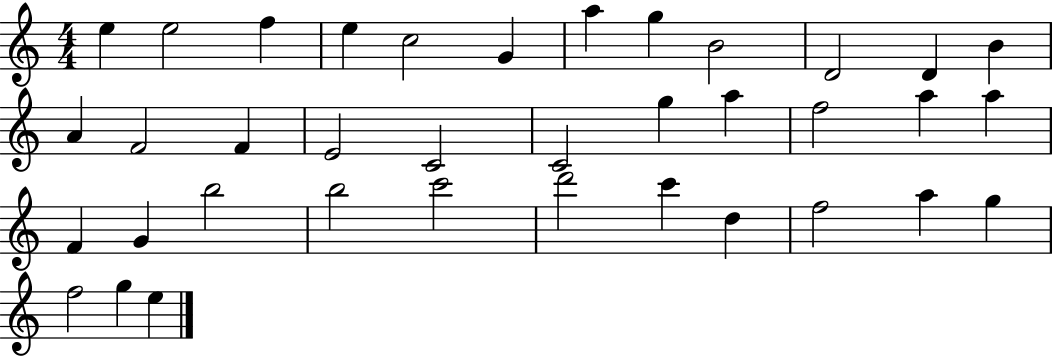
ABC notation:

X:1
T:
M:4/4
L:1/8
K:C
e2 e4 f2 | e2 c4 G2 | a2 g2 B4 | D4 D2 B2 |
A2 F4 F2 | E4 C4 | C4 g2 a2 | f4 a2 a2 |
F2 G2 b4 | b4 c'4 | d'4 c'2 d2 | f4 a2 g2 |
f4 g2 e2 |]